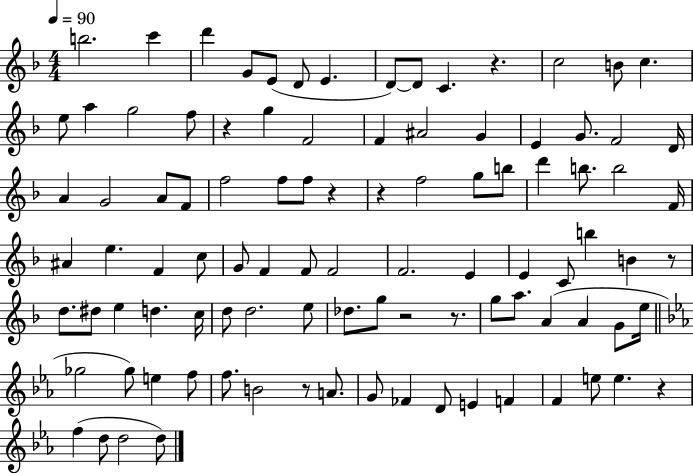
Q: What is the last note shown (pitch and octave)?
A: D5